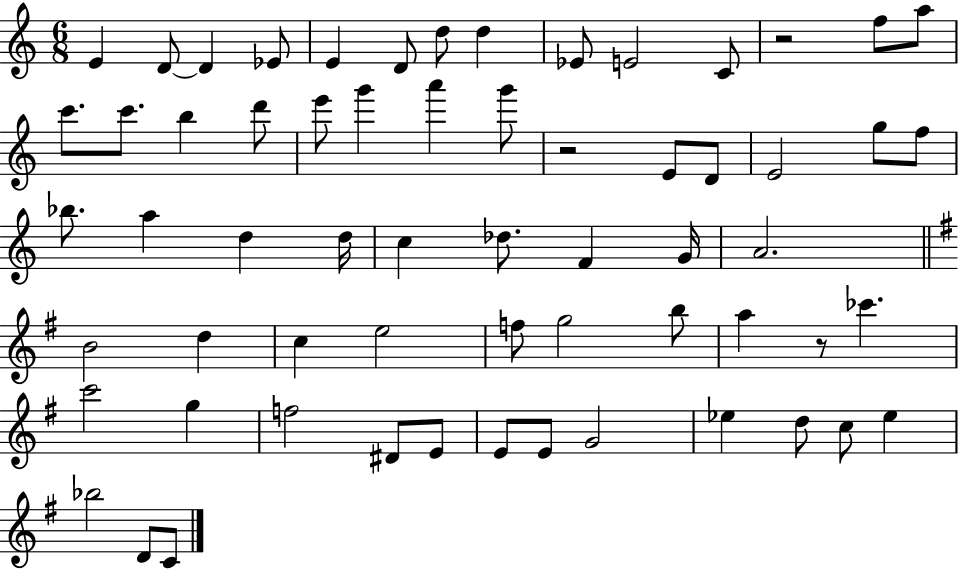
{
  \clef treble
  \numericTimeSignature
  \time 6/8
  \key c \major
  e'4 d'8~ d'4 ees'8 | e'4 d'8 d''8 d''4 | ees'8 e'2 c'8 | r2 f''8 a''8 | \break c'''8. c'''8. b''4 d'''8 | e'''8 g'''4 a'''4 g'''8 | r2 e'8 d'8 | e'2 g''8 f''8 | \break bes''8. a''4 d''4 d''16 | c''4 des''8. f'4 g'16 | a'2. | \bar "||" \break \key g \major b'2 d''4 | c''4 e''2 | f''8 g''2 b''8 | a''4 r8 ces'''4. | \break c'''2 g''4 | f''2 dis'8 e'8 | e'8 e'8 g'2 | ees''4 d''8 c''8 ees''4 | \break bes''2 d'8 c'8 | \bar "|."
}